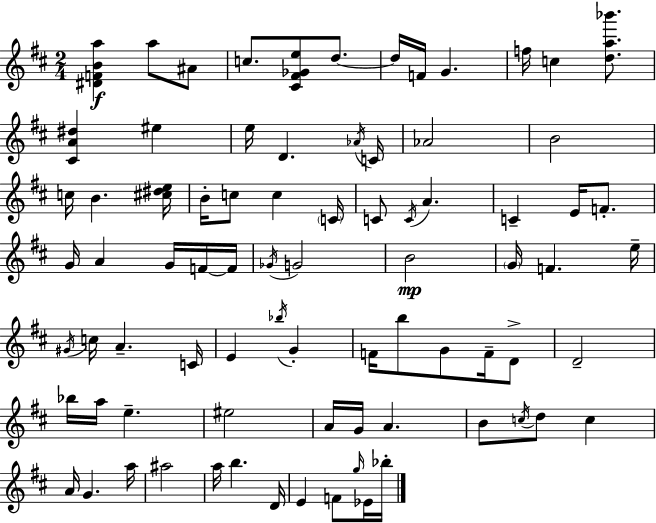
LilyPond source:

{
  \clef treble
  \numericTimeSignature
  \time 2/4
  \key d \major
  <dis' f' b' a''>4\f a''8 ais'8 | c''8. <cis' fis' ges' e''>8 d''8.~ | d''16 f'16 g'4. | f''16 c''4 <d'' a'' bes'''>8. | \break <cis' a' dis''>4 eis''4 | e''16 d'4. \acciaccatura { aes'16 } c'16 | aes'2 | b'2 | \break c''16 b'4. <cis'' dis'' e''>16 | b'16-. c''8 c''4 \parenthesize c'16 | c'8 \acciaccatura { c'16 } a'4. | c'4-- e'16 f'8.-. | \break g'16 a'4 g'16 f'16~ f'16 | \acciaccatura { ges'16 } g'2 | b'2\mp | \parenthesize g'16 f'4. e''16-- | \break \acciaccatura { gis'16 } c''16 a'4.-- c'16 | e'4 \acciaccatura { bes''16 } g'4-. | f'16 b''8 g'8 f'16-- d'8-> | d'2-- | \break bes''16 a''16 e''4.-- | eis''2 | a'16 g'16 a'4. | b'8 \acciaccatura { c''16 } d''8 c''4 | \break a'16 g'4. a''16 | ais''2 | a''16 b''4. d'16 | e'4 f'8 \grace { g''16 } ees'16 bes''16-. | \break \bar "|."
}